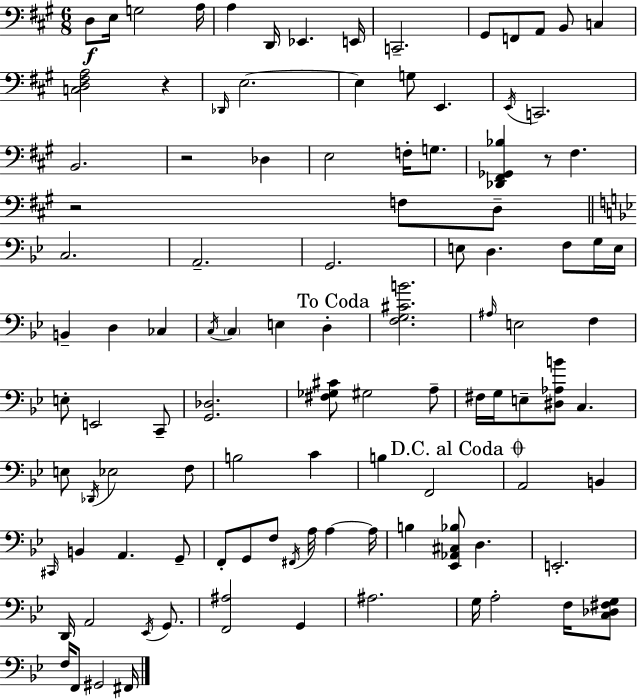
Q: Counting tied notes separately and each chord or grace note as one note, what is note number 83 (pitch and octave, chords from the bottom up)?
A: A3